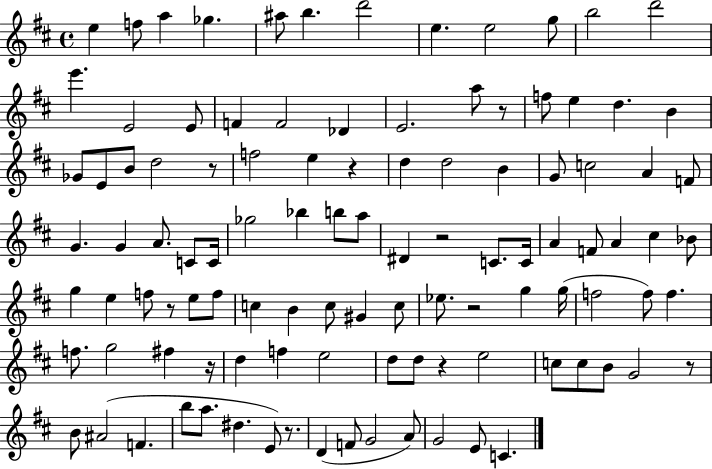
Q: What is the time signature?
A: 4/4